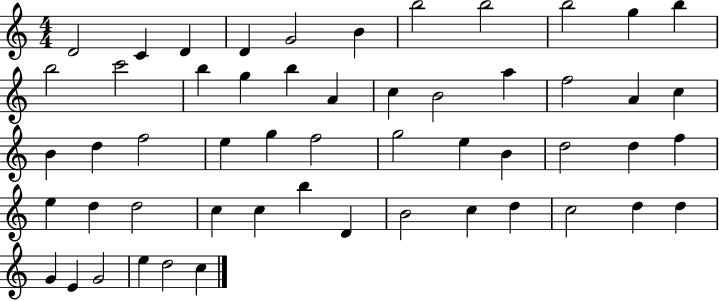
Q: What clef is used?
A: treble